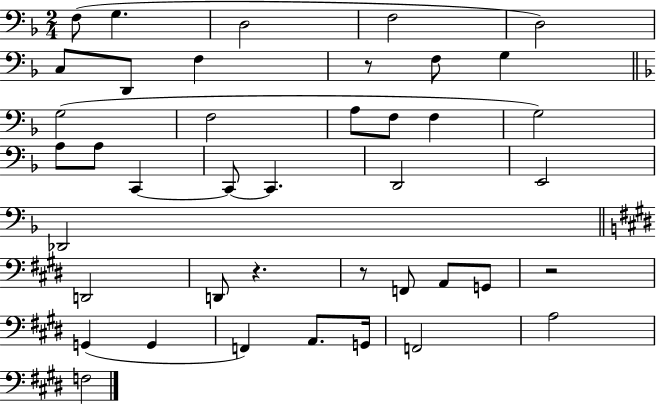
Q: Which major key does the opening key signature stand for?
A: F major